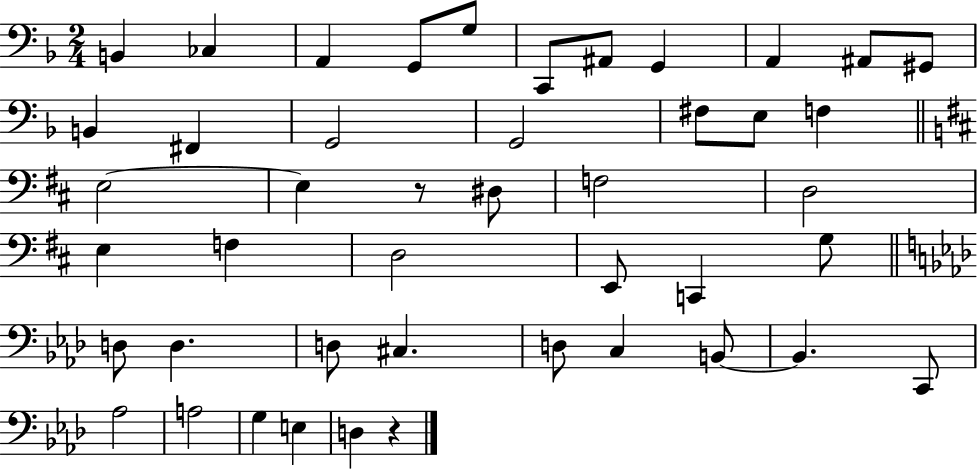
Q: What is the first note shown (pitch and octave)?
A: B2